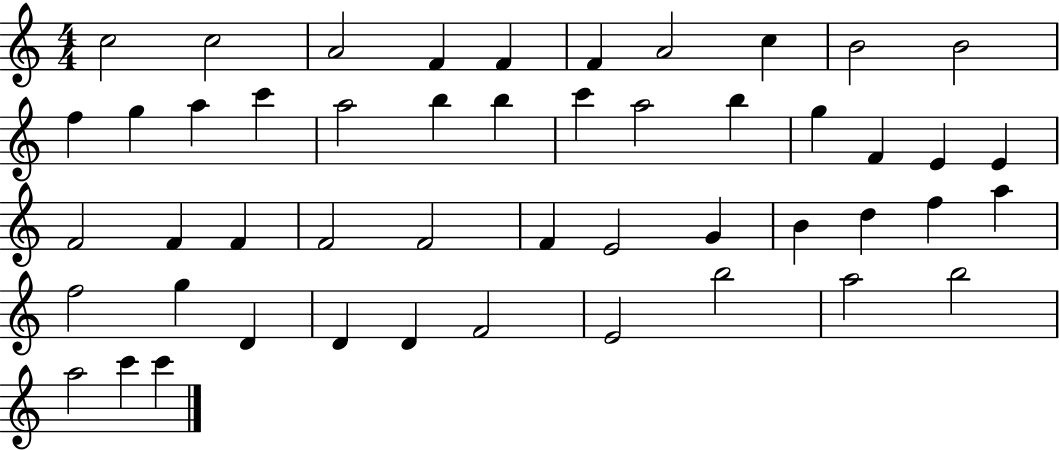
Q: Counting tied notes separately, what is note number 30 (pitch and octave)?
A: F4